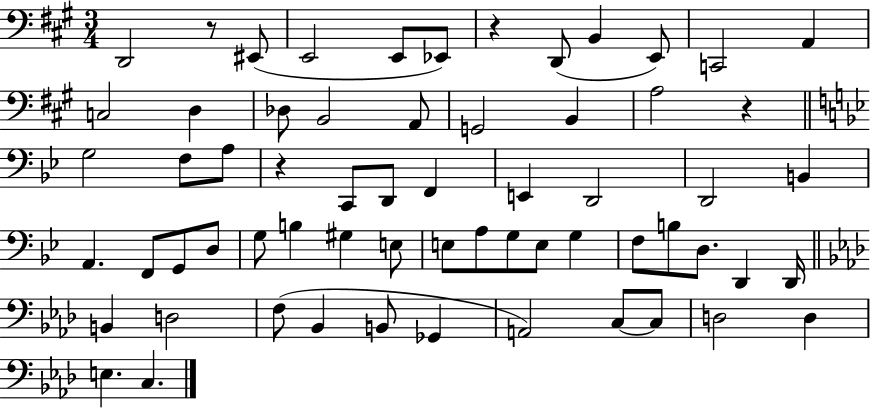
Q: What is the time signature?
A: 3/4